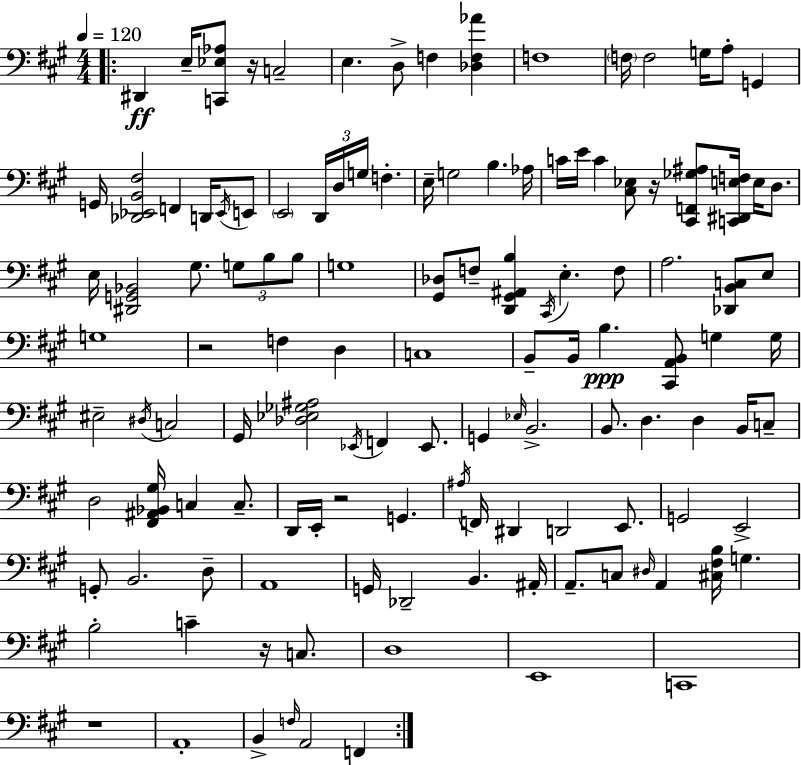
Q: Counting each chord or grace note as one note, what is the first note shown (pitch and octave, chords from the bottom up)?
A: D#2